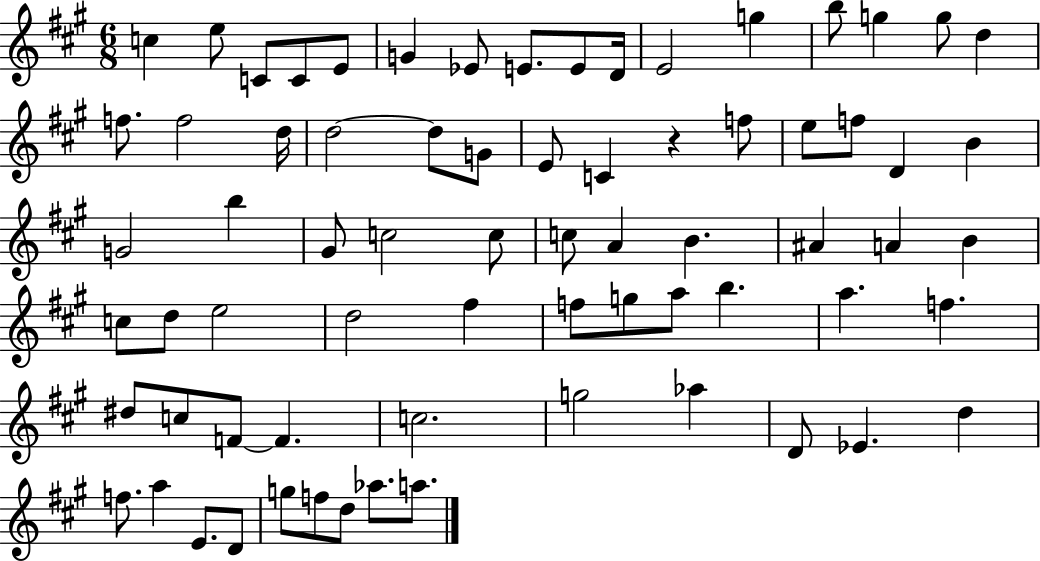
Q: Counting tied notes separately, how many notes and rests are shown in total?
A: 71